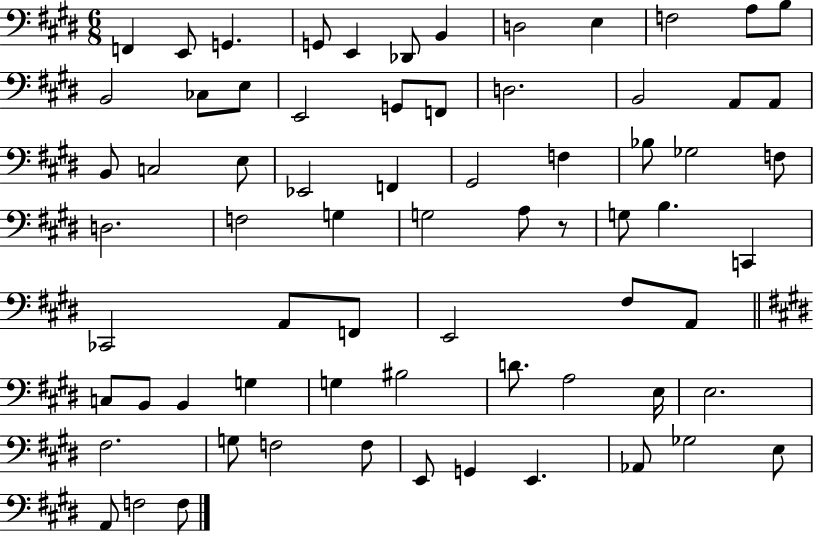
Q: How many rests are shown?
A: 1